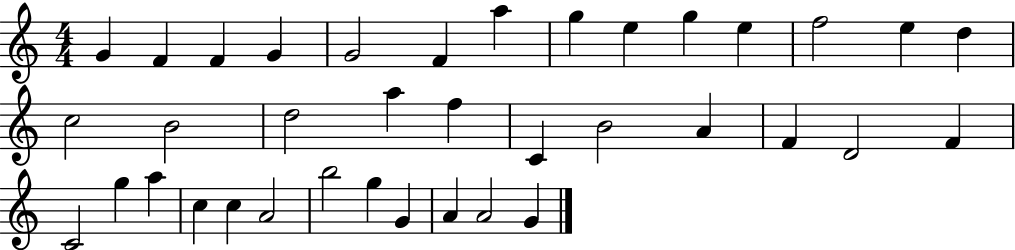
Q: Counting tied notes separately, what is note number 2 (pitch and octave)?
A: F4